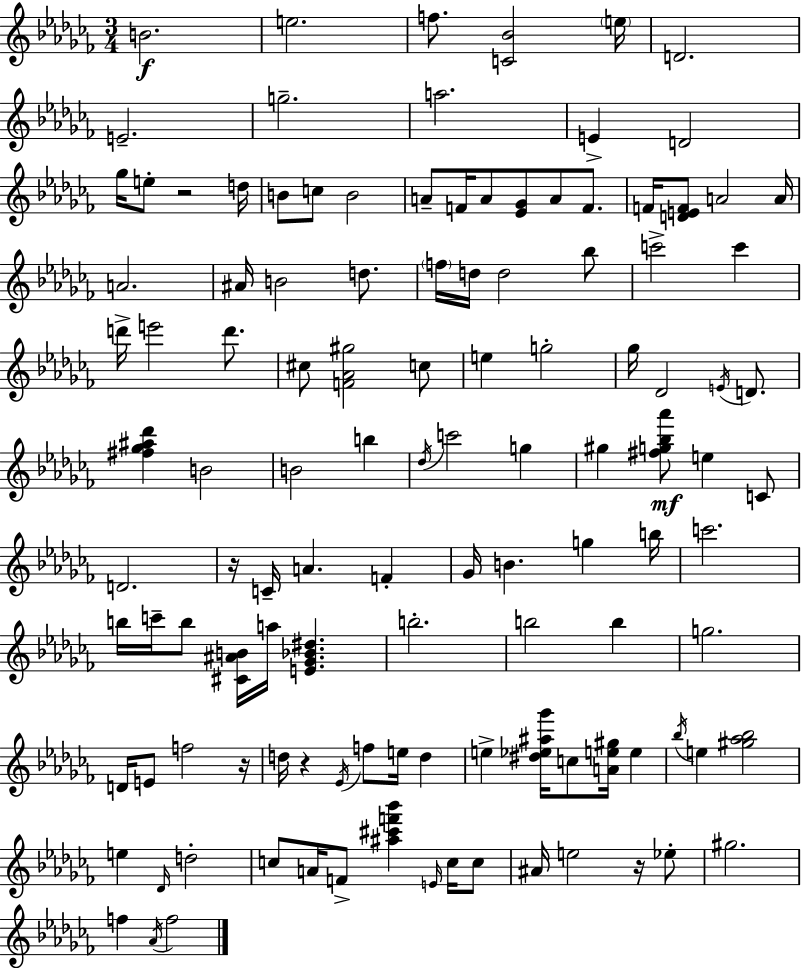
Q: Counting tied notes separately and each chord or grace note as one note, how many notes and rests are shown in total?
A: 117